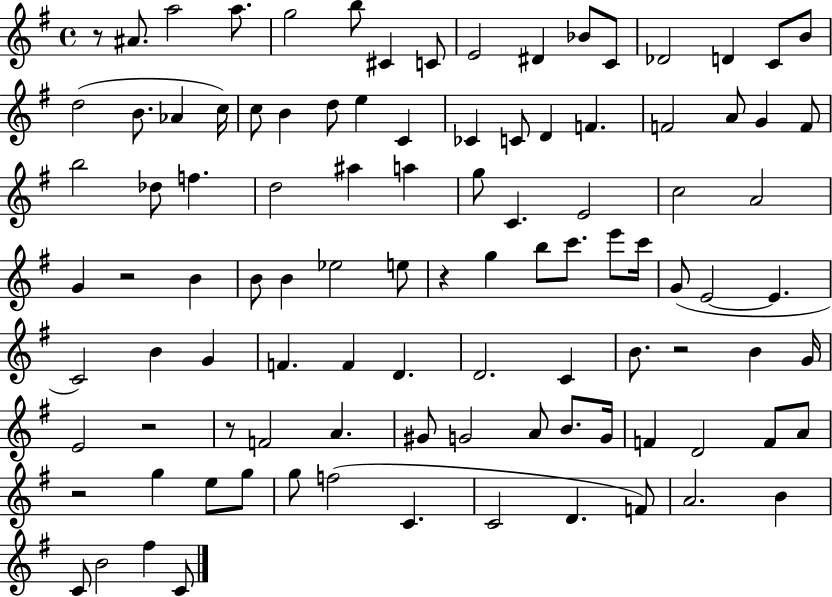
{
  \clef treble
  \time 4/4
  \defaultTimeSignature
  \key g \major
  r8 ais'8. a''2 a''8. | g''2 b''8 cis'4 c'8 | e'2 dis'4 bes'8 c'8 | des'2 d'4 c'8 b'8 | \break d''2( b'8. aes'4 c''16) | c''8 b'4 d''8 e''4 c'4 | ces'4 c'8 d'4 f'4. | f'2 a'8 g'4 f'8 | \break b''2 des''8 f''4. | d''2 ais''4 a''4 | g''8 c'4. e'2 | c''2 a'2 | \break g'4 r2 b'4 | b'8 b'4 ees''2 e''8 | r4 g''4 b''8 c'''8. e'''8 c'''16 | g'8( e'2~ e'4. | \break c'2) b'4 g'4 | f'4. f'4 d'4. | d'2. c'4 | b'8. r2 b'4 g'16 | \break e'2 r2 | r8 f'2 a'4. | gis'8 g'2 a'8 b'8. g'16 | f'4 d'2 f'8 a'8 | \break r2 g''4 e''8 g''8 | g''8 f''2( c'4. | c'2 d'4. f'8) | a'2. b'4 | \break c'8 b'2 fis''4 c'8 | \bar "|."
}